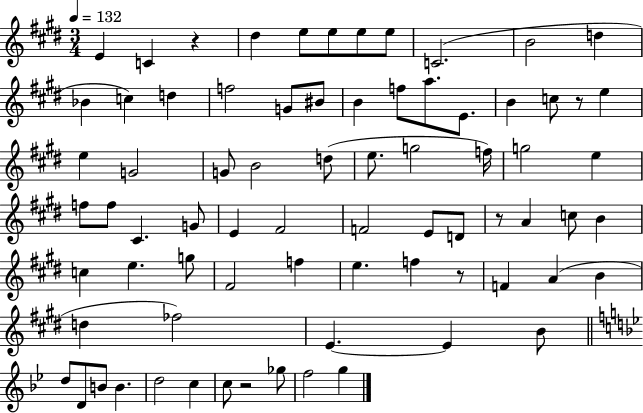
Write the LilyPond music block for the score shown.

{
  \clef treble
  \numericTimeSignature
  \time 3/4
  \key e \major
  \tempo 4 = 132
  e'4 c'4 r4 | dis''4 e''8 e''8 e''8 e''8 | c'2.( | b'2 d''4 | \break bes'4 c''4) d''4 | f''2 g'8 bis'8 | b'4 f''8 a''8. e'8. | b'4 c''8 r8 e''4 | \break e''4 g'2 | g'8 b'2 d''8( | e''8. g''2 f''16) | g''2 e''4 | \break f''8 f''8 cis'4. g'8 | e'4 fis'2 | f'2 e'8 d'8 | r8 a'4 c''8 b'4 | \break c''4 e''4. g''8 | fis'2 f''4 | e''4. f''4 r8 | f'4 a'4( b'4 | \break d''4 fes''2) | e'4.~ e'4 b'8 | \bar "||" \break \key bes \major d''8 d'8 b'8 b'4. | d''2 c''4 | c''8 r2 ges''8 | f''2 g''4 | \break \bar "|."
}